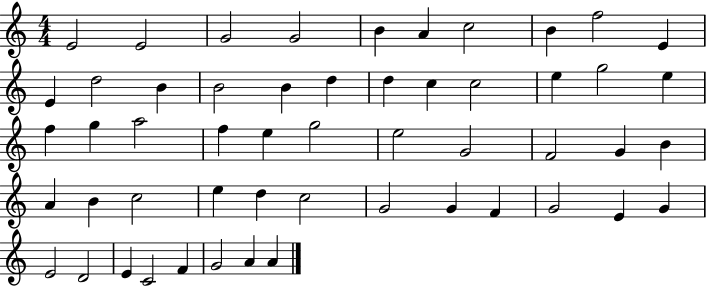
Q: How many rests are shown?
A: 0